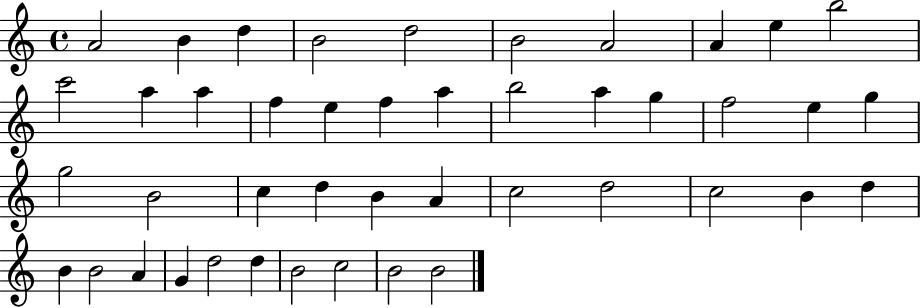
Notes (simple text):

A4/h B4/q D5/q B4/h D5/h B4/h A4/h A4/q E5/q B5/h C6/h A5/q A5/q F5/q E5/q F5/q A5/q B5/h A5/q G5/q F5/h E5/q G5/q G5/h B4/h C5/q D5/q B4/q A4/q C5/h D5/h C5/h B4/q D5/q B4/q B4/h A4/q G4/q D5/h D5/q B4/h C5/h B4/h B4/h